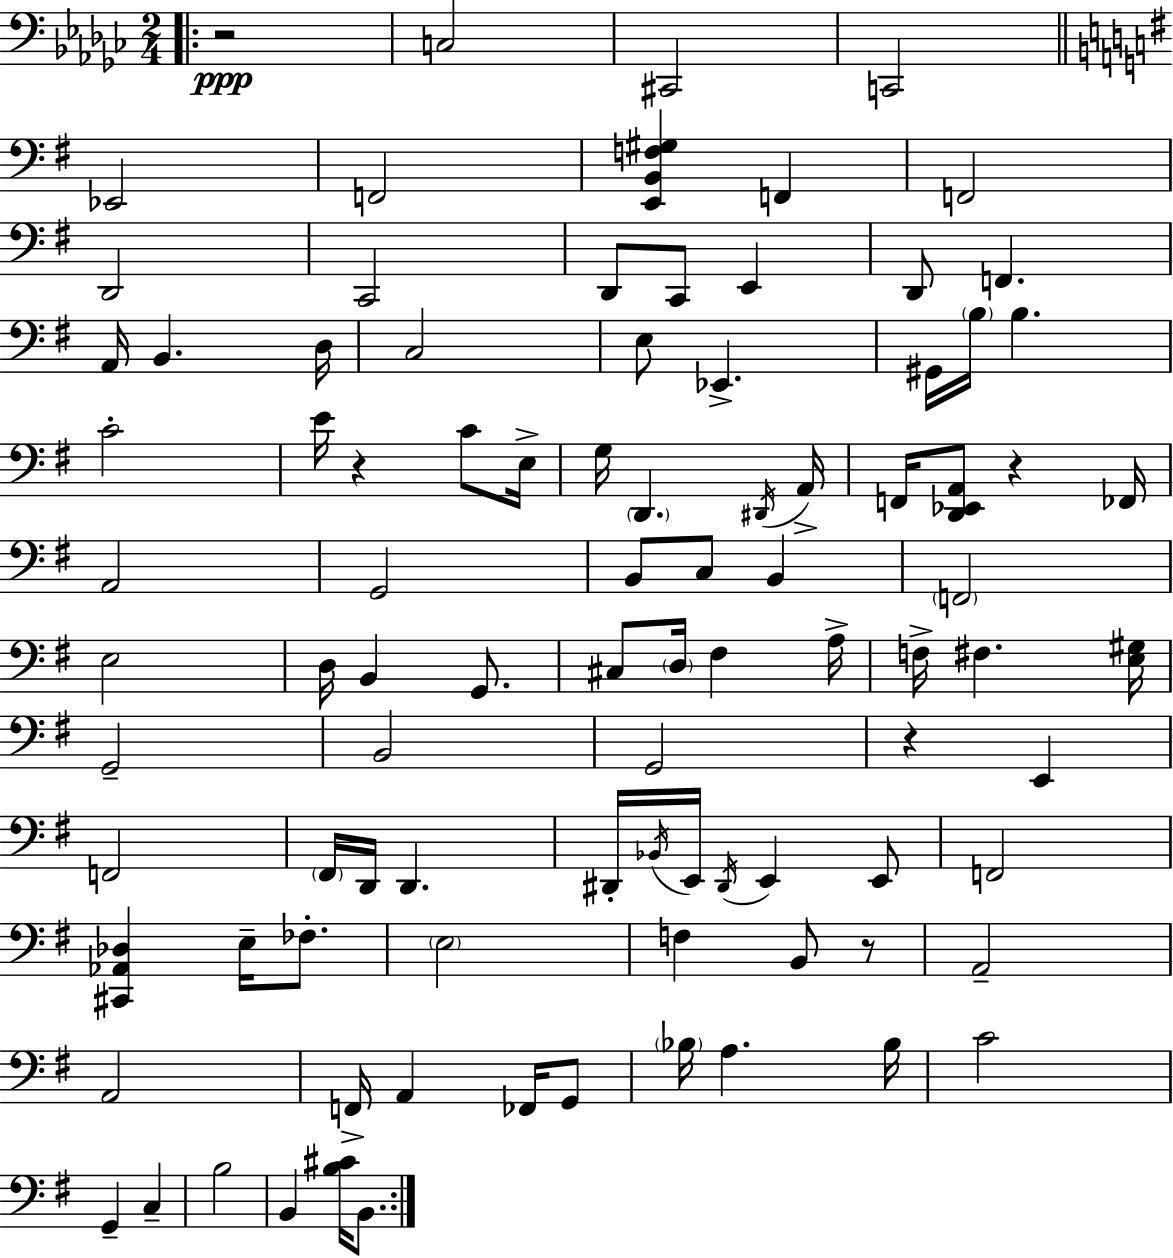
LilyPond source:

{
  \clef bass
  \numericTimeSignature
  \time 2/4
  \key ees \minor
  \repeat volta 2 { \bar ".|:" r2\ppp | c2 | cis,2 | c,2 | \break \bar "||" \break \key g \major ees,2 | f,2 | <e, b, f gis>4 f,4 | f,2 | \break d,2 | c,2 | d,8 c,8 e,4 | d,8 f,4. | \break a,16 b,4. d16 | c2 | e8 ees,4.-> | gis,16 \parenthesize b16 b4. | \break c'2-. | e'16 r4 c'8 e16-> | g16 \parenthesize d,4. \acciaccatura { dis,16 } a,16-> | f,16 <d, ees, a,>8 r4 fes,16 | \break a,2 | g,2 | b,8 c8 b,4 | \parenthesize f,2 | \break e2 | d16 b,4 g,8. | cis8 \parenthesize d16 fis4 a16-> | f16-> fis4. <e gis>16 | \break g,2-- | b,2 | g,2 | r4 e,4 | \break f,2 | \parenthesize fis,16 d,16 d,4. | dis,16-. \acciaccatura { bes,16 } e,16 \acciaccatura { dis,16 } e,4 e,8 | f,2 | \break <cis, aes, des>4 e16-- fes8.-. | \parenthesize e2 | f4 b,8 r8 | a,2-- | \break a,2 | f,16-> a,4 fes,16 g,8 | \parenthesize bes16 a4. bes16 | c'2 | \break g,4-- c4-- | b2 | b,4 <b cis'>16 b,8. | }
}